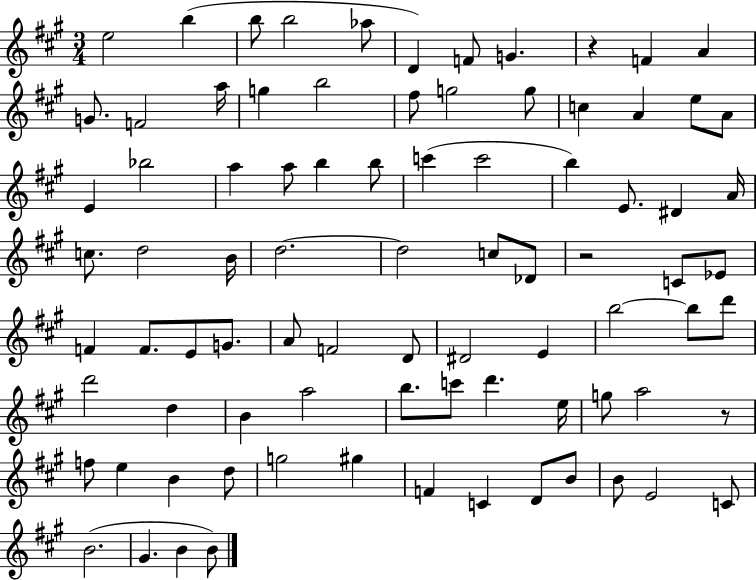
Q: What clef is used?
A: treble